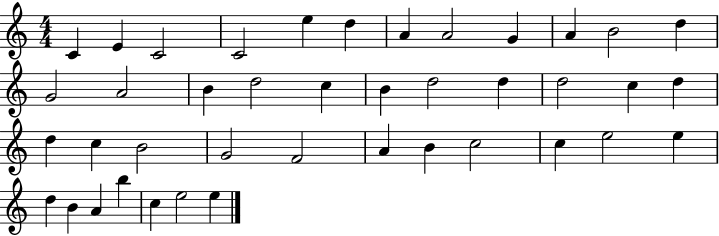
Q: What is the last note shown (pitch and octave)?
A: E5